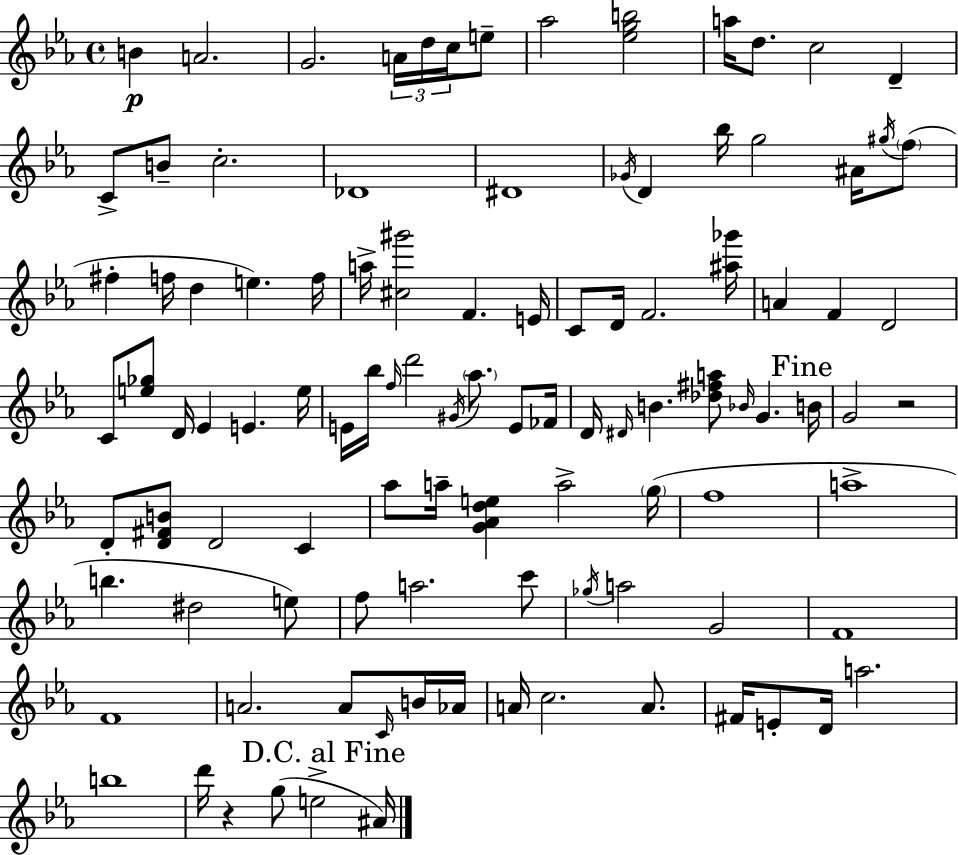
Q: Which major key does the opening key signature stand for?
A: Eb major